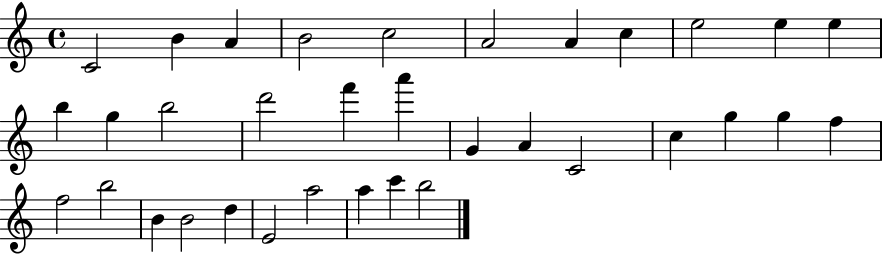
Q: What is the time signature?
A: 4/4